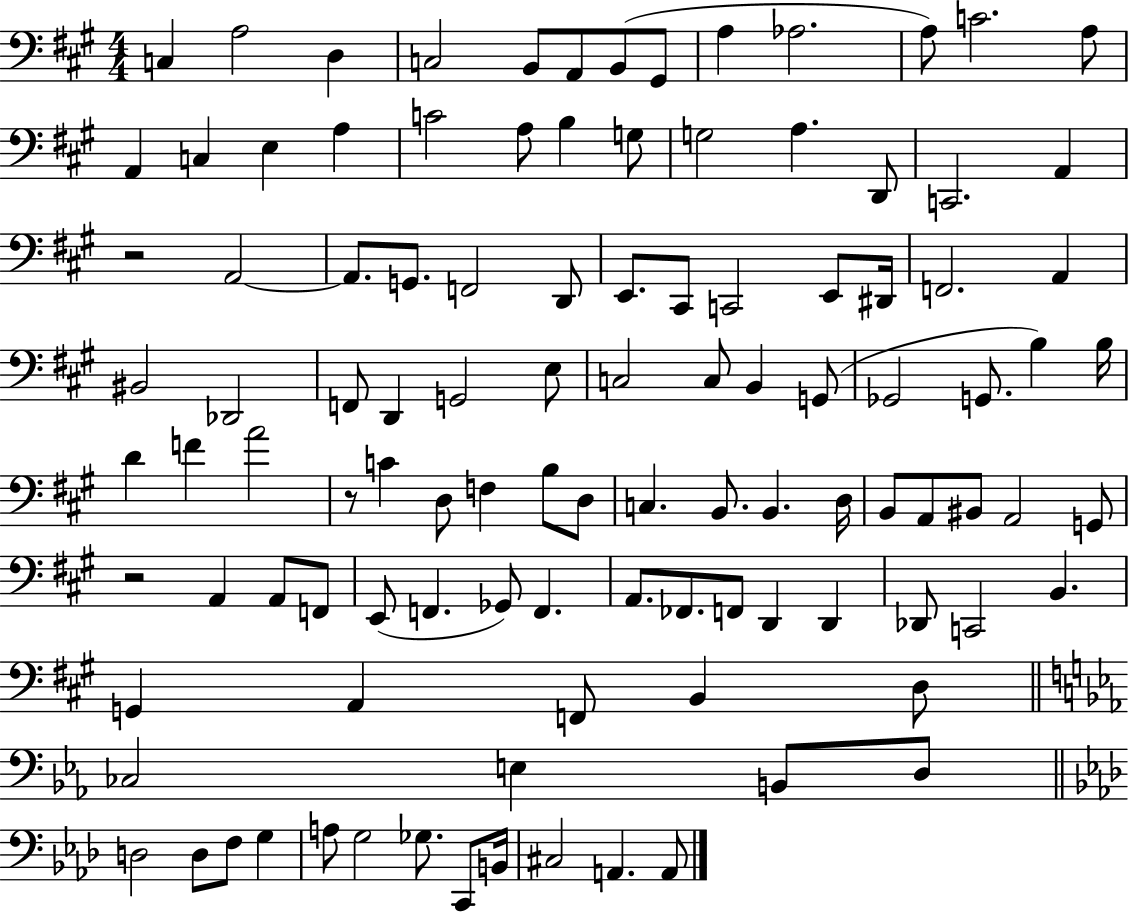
{
  \clef bass
  \numericTimeSignature
  \time 4/4
  \key a \major
  c4 a2 d4 | c2 b,8 a,8 b,8( gis,8 | a4 aes2. | a8) c'2. a8 | \break a,4 c4 e4 a4 | c'2 a8 b4 g8 | g2 a4. d,8 | c,2. a,4 | \break r2 a,2~ | a,8. g,8. f,2 d,8 | e,8. cis,8 c,2 e,8 dis,16 | f,2. a,4 | \break bis,2 des,2 | f,8 d,4 g,2 e8 | c2 c8 b,4 g,8( | ges,2 g,8. b4) b16 | \break d'4 f'4 a'2 | r8 c'4 d8 f4 b8 d8 | c4. b,8. b,4. d16 | b,8 a,8 bis,8 a,2 g,8 | \break r2 a,4 a,8 f,8 | e,8( f,4. ges,8) f,4. | a,8. fes,8. f,8 d,4 d,4 | des,8 c,2 b,4. | \break g,4 a,4 f,8 b,4 d8 | \bar "||" \break \key c \minor ces2 e4 b,8 d8 | \bar "||" \break \key f \minor d2 d8 f8 g4 | a8 g2 ges8. c,8 b,16 | cis2 a,4. a,8 | \bar "|."
}